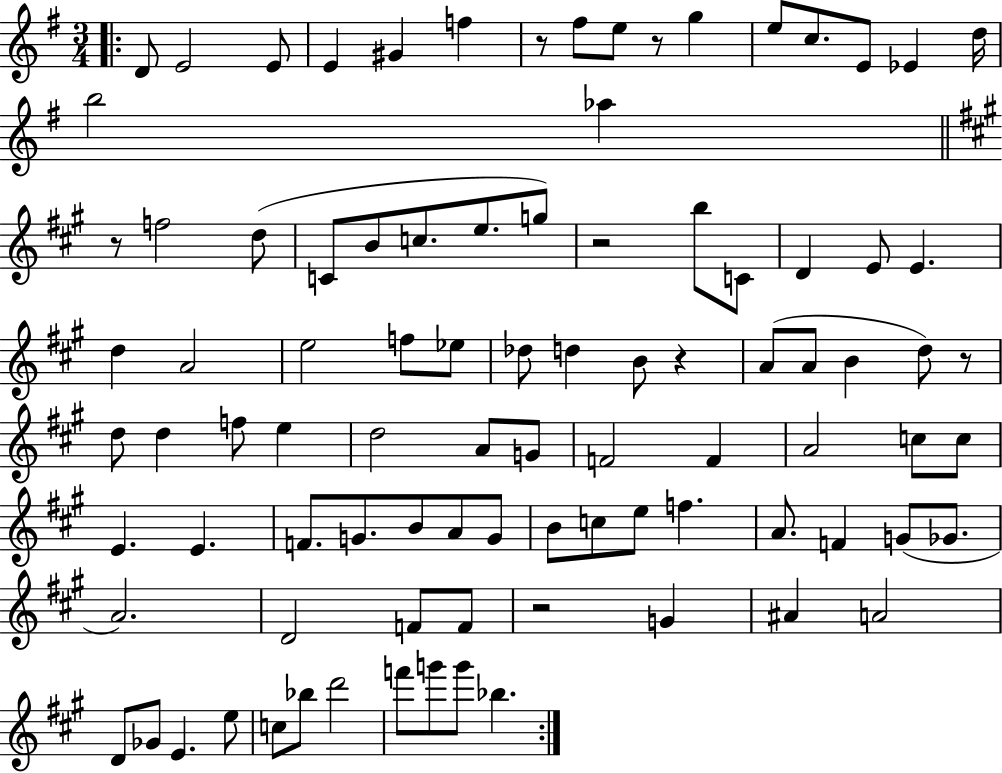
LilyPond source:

{
  \clef treble
  \numericTimeSignature
  \time 3/4
  \key g \major
  \repeat volta 2 { \bar ".|:" d'8 e'2 e'8 | e'4 gis'4 f''4 | r8 fis''8 e''8 r8 g''4 | e''8 c''8. e'8 ees'4 d''16 | \break b''2 aes''4 | \bar "||" \break \key a \major r8 f''2 d''8( | c'8 b'8 c''8. e''8. g''8) | r2 b''8 c'8 | d'4 e'8 e'4. | \break d''4 a'2 | e''2 f''8 ees''8 | des''8 d''4 b'8 r4 | a'8( a'8 b'4 d''8) r8 | \break d''8 d''4 f''8 e''4 | d''2 a'8 g'8 | f'2 f'4 | a'2 c''8 c''8 | \break e'4. e'4. | f'8. g'8. b'8 a'8 g'8 | b'8 c''8 e''8 f''4. | a'8. f'4 g'8( ges'8. | \break a'2.) | d'2 f'8 f'8 | r2 g'4 | ais'4 a'2 | \break d'8 ges'8 e'4. e''8 | c''8 bes''8 d'''2 | f'''8 g'''8 g'''8 bes''4. | }
}